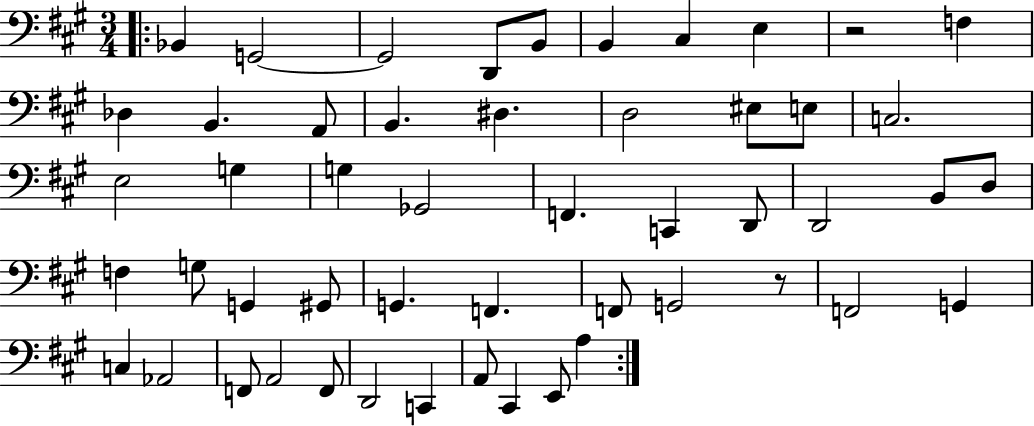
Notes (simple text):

Bb2/q G2/h G2/h D2/e B2/e B2/q C#3/q E3/q R/h F3/q Db3/q B2/q. A2/e B2/q. D#3/q. D3/h E#3/e E3/e C3/h. E3/h G3/q G3/q Gb2/h F2/q. C2/q D2/e D2/h B2/e D3/e F3/q G3/e G2/q G#2/e G2/q. F2/q. F2/e G2/h R/e F2/h G2/q C3/q Ab2/h F2/e A2/h F2/e D2/h C2/q A2/e C#2/q E2/e A3/q